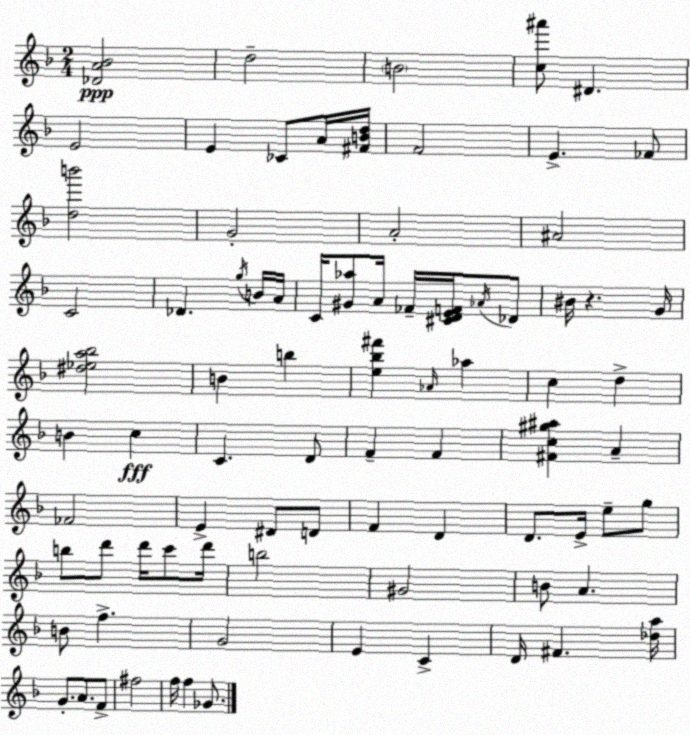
X:1
T:
M:2/4
L:1/8
K:Dm
!ppp![_DAB]4 | !tenuto!d4 | =B4 | [c^a'] ^D3 |
E4 | E2 _C A/2 [^F=Bd]/2 | F4 | !accent!E3 _F |
[d=b']4 | .G4 | .A4 | ^A4 |
C4 | _D3 {/g/2} =B/2 A/2 | C/2 [^G_a] =A/2 !tenuto!_F/2 [^CDE=F]/2 {/_A/2} _D | ^B/2 z3 G/2 |
[^d_eab]4 | =B2 =b2 | [eb^f']2 {_A/2} _a2 | c2 !accent!d2 |
=B2 !fff!c2 | C3 D | !tenuto!F2 F2 | [^Fc^g^a]2 !tenuto!=A2 |
_F4 | !accent!E2 ^D =D | F2 D2 | D3/2 !accent!E/2 !tenuto!e g |
=b d' d'/2 c' d'/2 | =b4 | ^G4 | =B A3 |
=B !accent!f3 | G4 | E2 !accent!C2 | D/2 ^F3 [_da]/2 |
.G3/2 A3/2 !accent!F | ^f4 | f/2 f2 _G3/2 |]